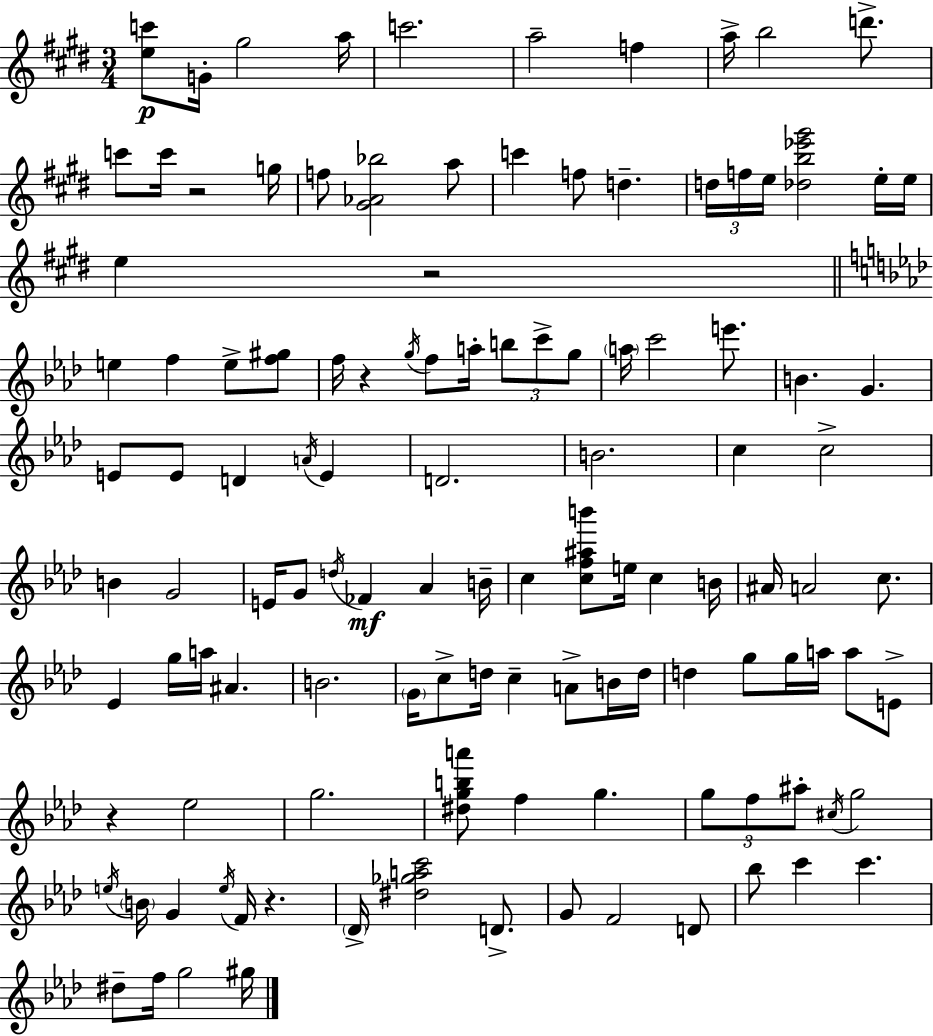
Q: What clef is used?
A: treble